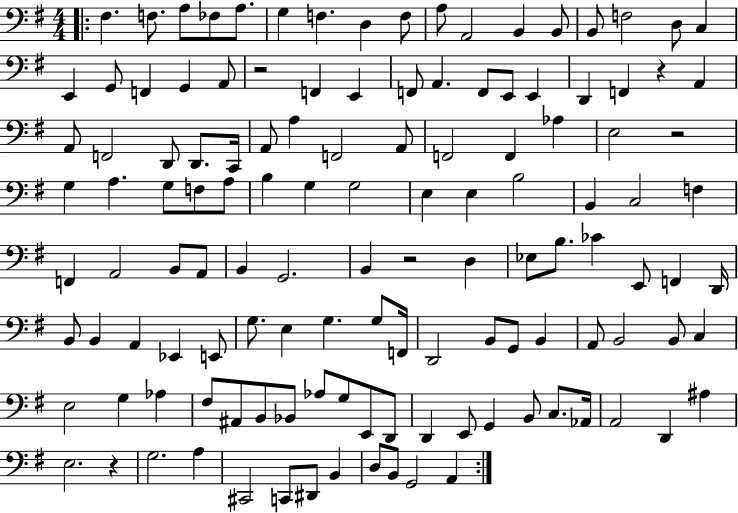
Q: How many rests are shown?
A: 5